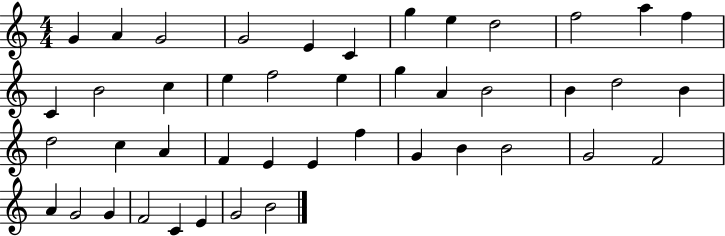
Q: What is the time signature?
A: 4/4